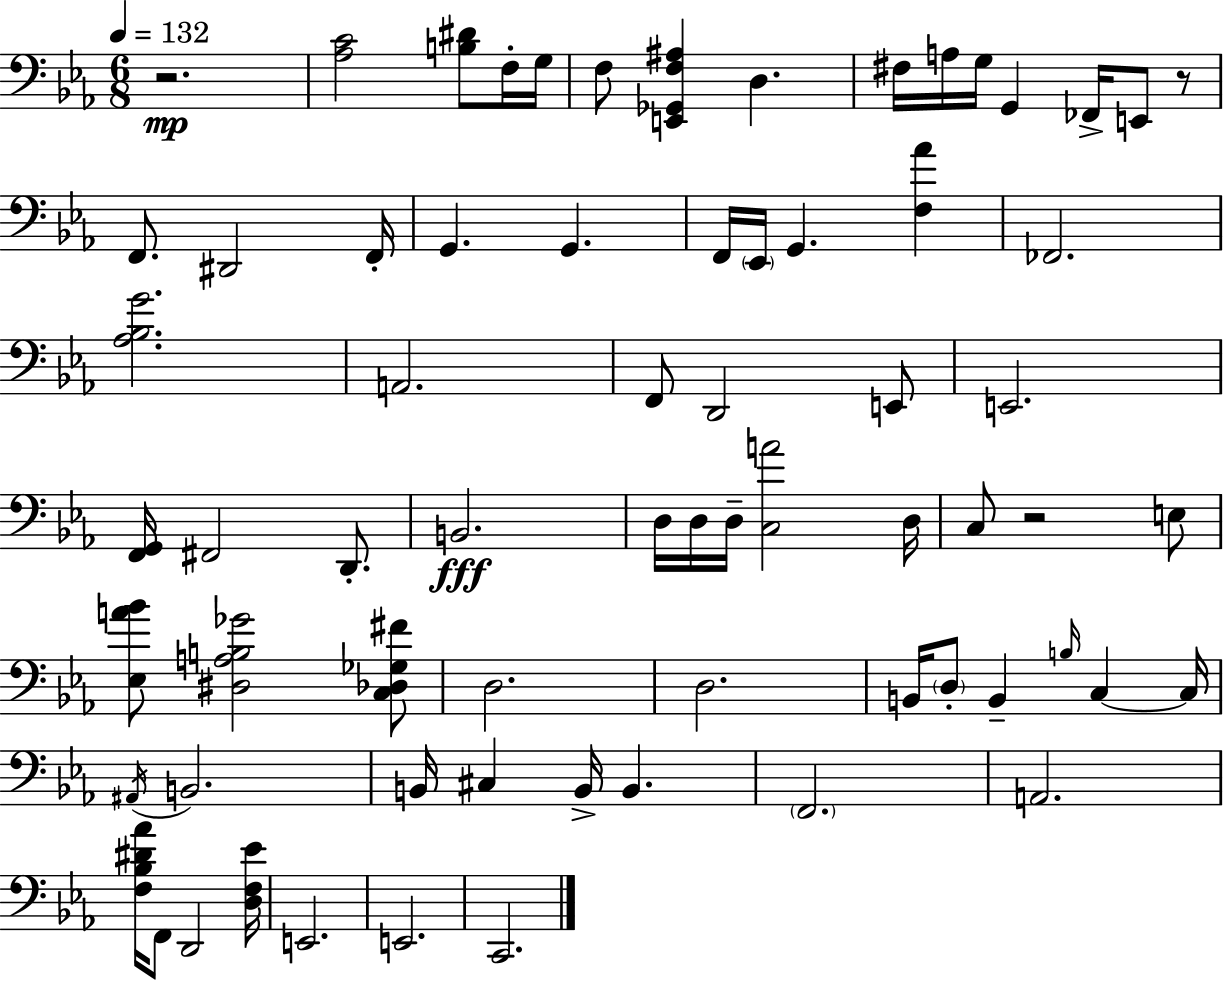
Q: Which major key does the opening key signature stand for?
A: Eb major